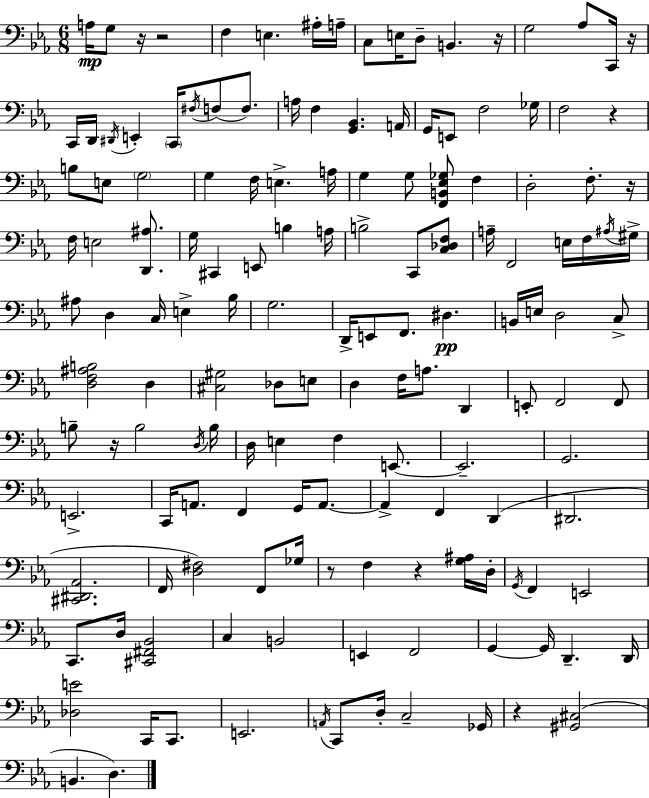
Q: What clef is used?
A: bass